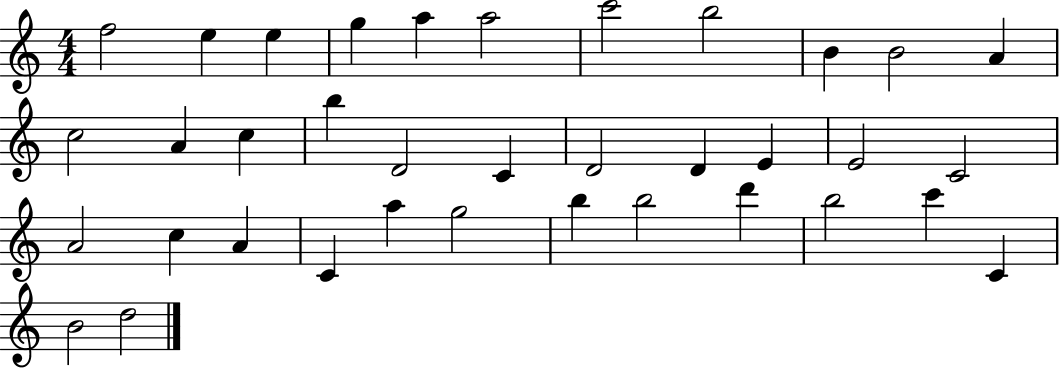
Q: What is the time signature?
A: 4/4